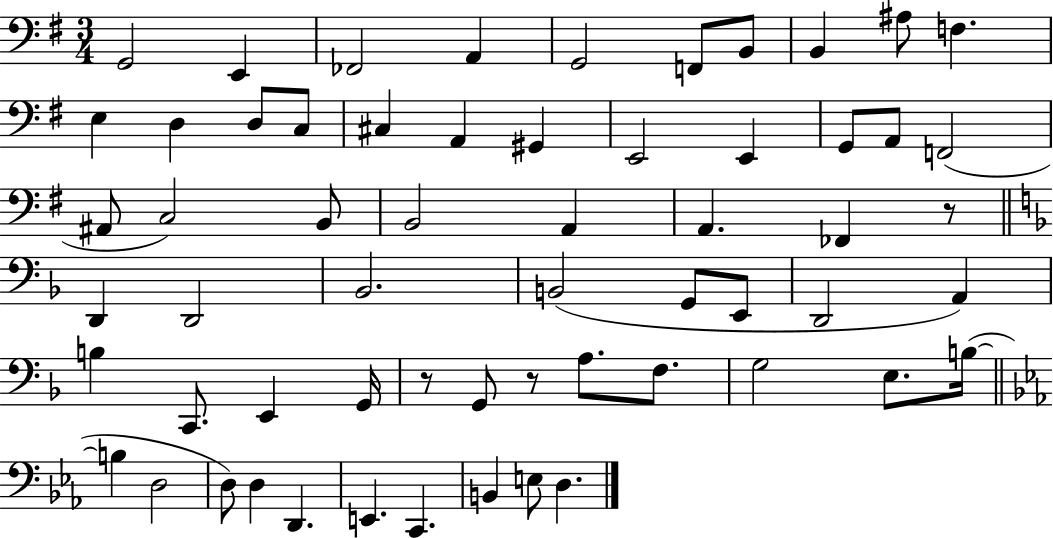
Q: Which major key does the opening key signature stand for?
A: G major